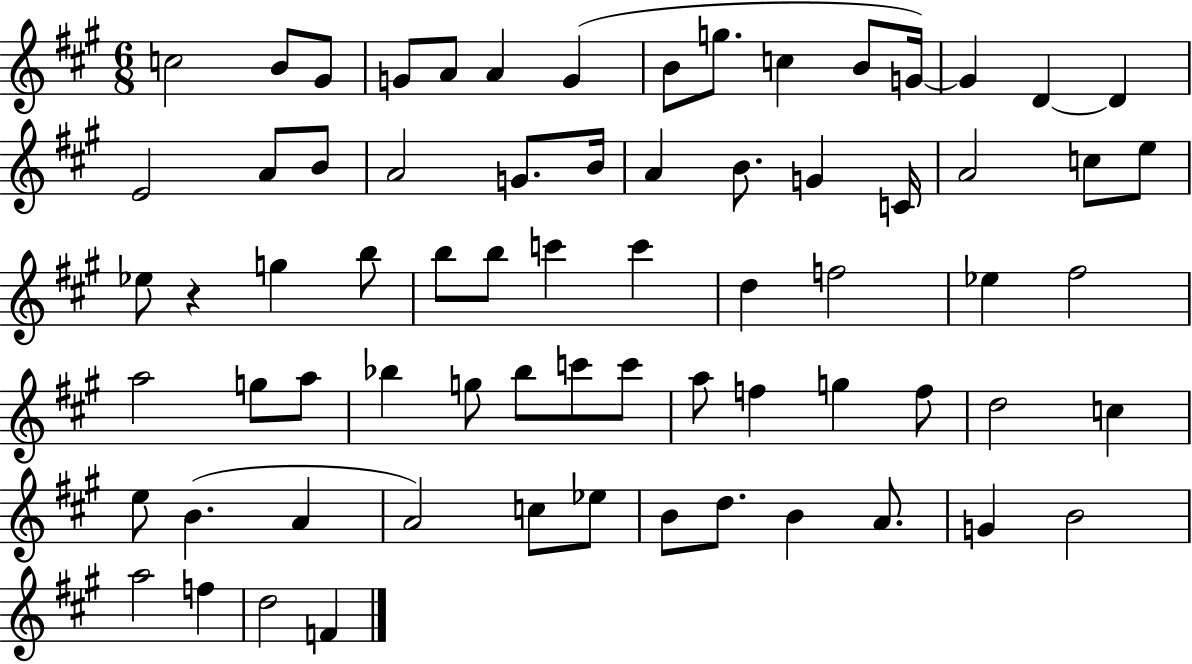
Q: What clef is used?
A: treble